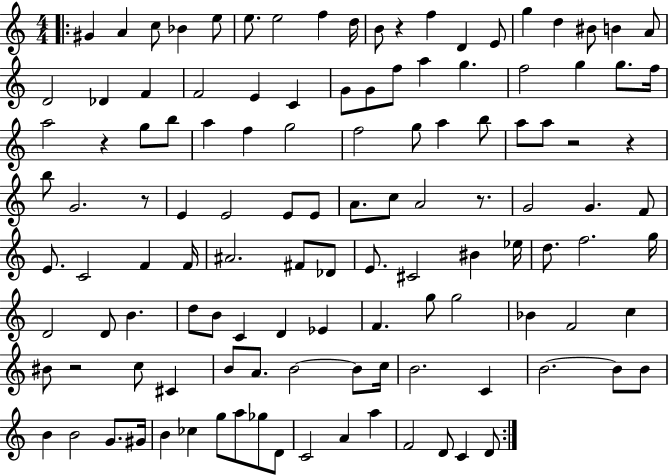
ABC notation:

X:1
T:
M:4/4
L:1/8
K:C
|: ^G2 A2 c _B2 e | e3/2 e4 f2 d/2 | B z2 f2 D2 E | g2 d2 ^B =B2 A |
D4 _D2 F2 | F4 E2 C2 | G G f a2 g3 | f4 g2 g3/2 f/2 |
a4 z2 g b | a2 f2 g4 | f4 g a2 b | a a z4 z2 |
b G6 z | E2 E4 E E | A3/2 c A4 z3/2 | G4 G3 F |
E3/2 C4 F2 F/2 | ^A6 ^F _D | E3/2 ^C4 ^B2 _e/2 | d3/2 f6 g/2 |
D4 D B3 | d B C2 D2 _E2 | F3 g g4 | _B2 F4 c2 |
^B z4 c ^C2 | B A3/2 B4- B c/2 | B6 C2 | B6- B B |
B2 B4 G3/2 ^G/2 | B2 _c2 g a _g D | C4 A2 a2 | F4 D C2 D :|